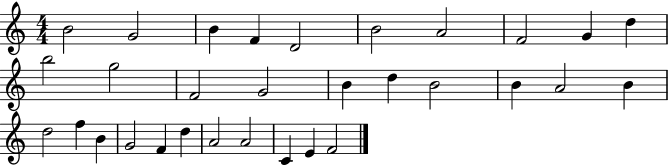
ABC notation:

X:1
T:
M:4/4
L:1/8
K:C
B4 G4 | B2 F2 D4 | B4 A4 | F4 G2 d2 |
b4 g4 | F4 G4 | B2 d2 B4 | B2 A4 B2 |
d4 f2 B2 | G4 F2 d2 | A4 A4 | C2 E2 F4 |]